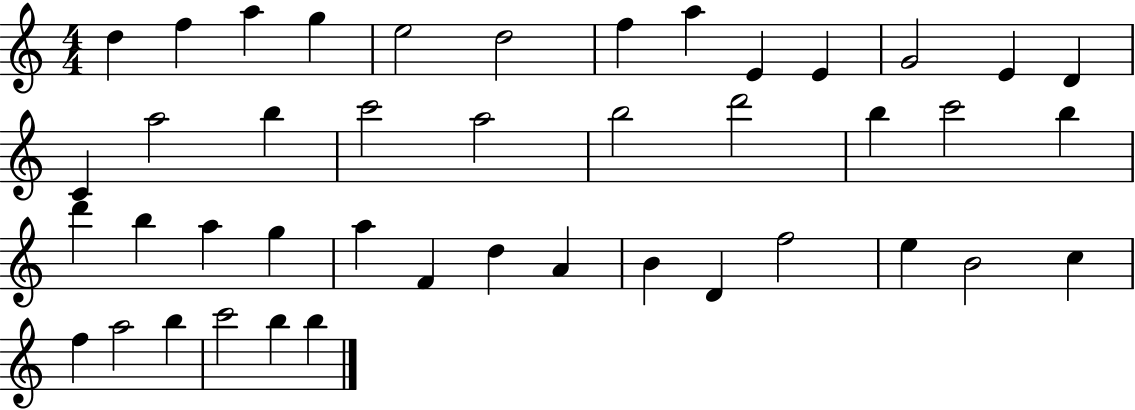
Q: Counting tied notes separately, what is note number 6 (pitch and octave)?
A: D5